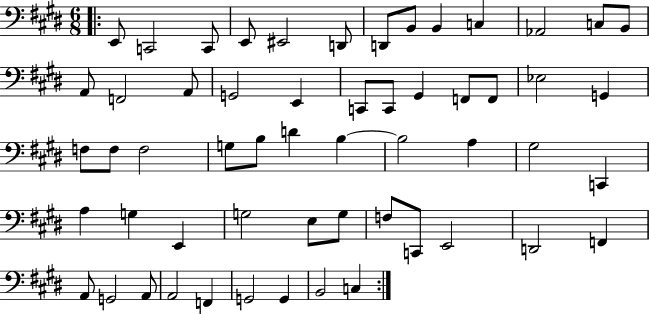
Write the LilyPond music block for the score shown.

{
  \clef bass
  \numericTimeSignature
  \time 6/8
  \key e \major
  \repeat volta 2 { \bar ".|:" e,8 c,2 c,8 | e,8 eis,2 d,8 | d,8 b,8 b,4 c4 | aes,2 c8 b,8 | \break a,8 f,2 a,8 | g,2 e,4 | c,8 c,8 gis,4 f,8 f,8 | ees2 g,4 | \break f8 f8 f2 | g8 b8 d'4 b4~ | b2 a4 | gis2 c,4 | \break a4 g4 e,4 | g2 e8 g8 | f8 c,8 e,2 | d,2 f,4 | \break a,8 g,2 a,8 | a,2 f,4 | g,2 g,4 | b,2 c4 | \break }
}